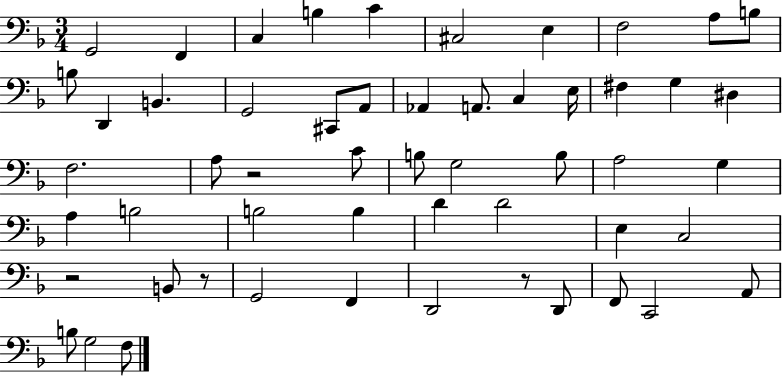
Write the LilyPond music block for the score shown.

{
  \clef bass
  \numericTimeSignature
  \time 3/4
  \key f \major
  g,2 f,4 | c4 b4 c'4 | cis2 e4 | f2 a8 b8 | \break b8 d,4 b,4. | g,2 cis,8 a,8 | aes,4 a,8. c4 e16 | fis4 g4 dis4 | \break f2. | a8 r2 c'8 | b8 g2 b8 | a2 g4 | \break a4 b2 | b2 b4 | d'4 d'2 | e4 c2 | \break r2 b,8 r8 | g,2 f,4 | d,2 r8 d,8 | f,8 c,2 a,8 | \break b8 g2 f8 | \bar "|."
}